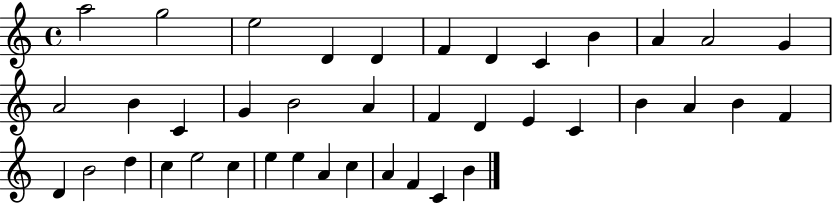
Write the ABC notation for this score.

X:1
T:
M:C
L:1/8
K:C
a4 g4 | e4 D2 D2 | F2 D2 C2 B2 | A2 A4 G2 |
A4 B2 C2 | G2 B4 A2 | F2 D2 E2 C2 | B2 A2 B2 F2 |
D2 B4 d2 | c2 e4 c2 | e2 e2 A2 c2 | A2 F2 C2 B2 |]